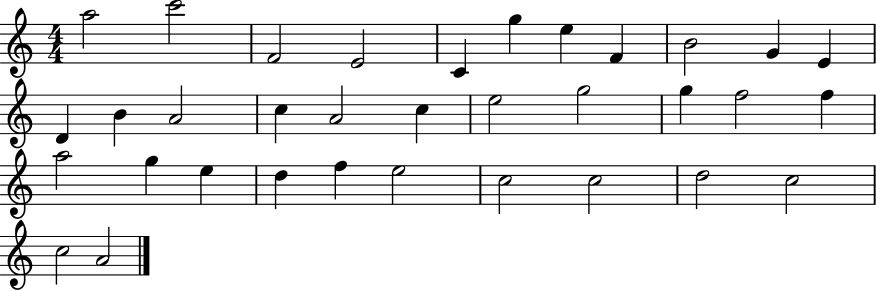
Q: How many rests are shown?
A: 0